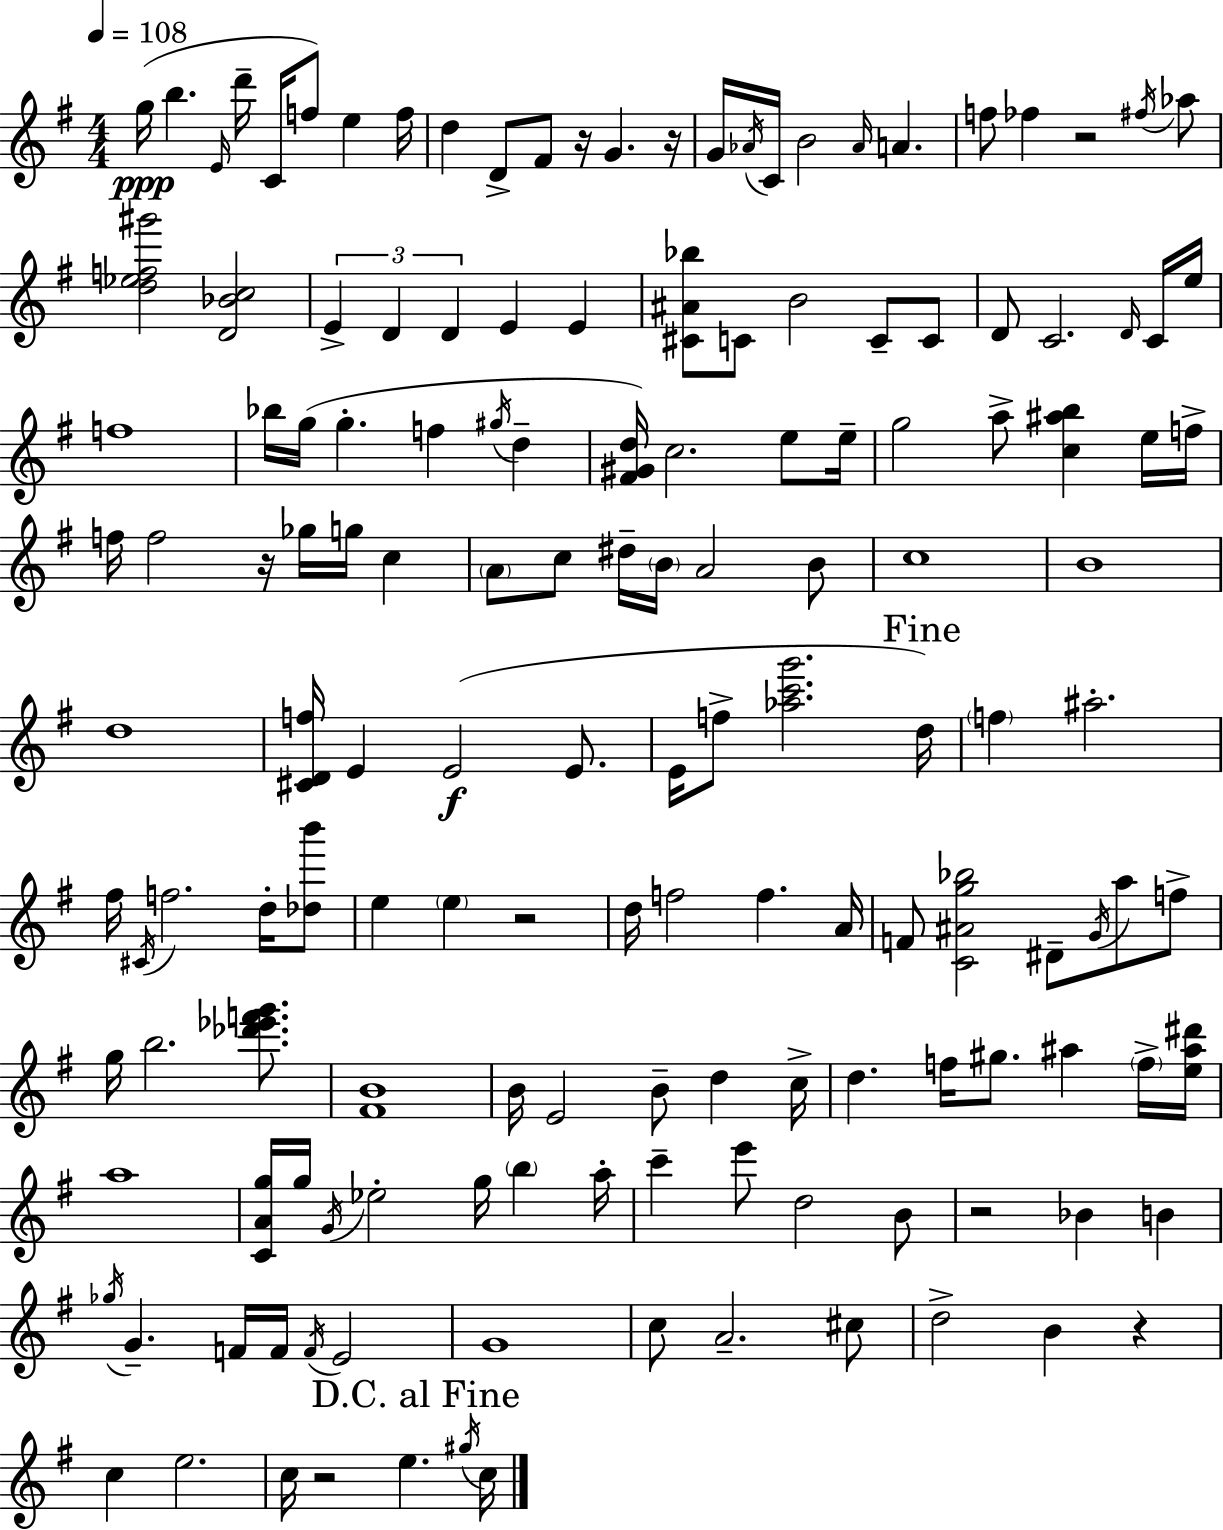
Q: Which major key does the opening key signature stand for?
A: G major